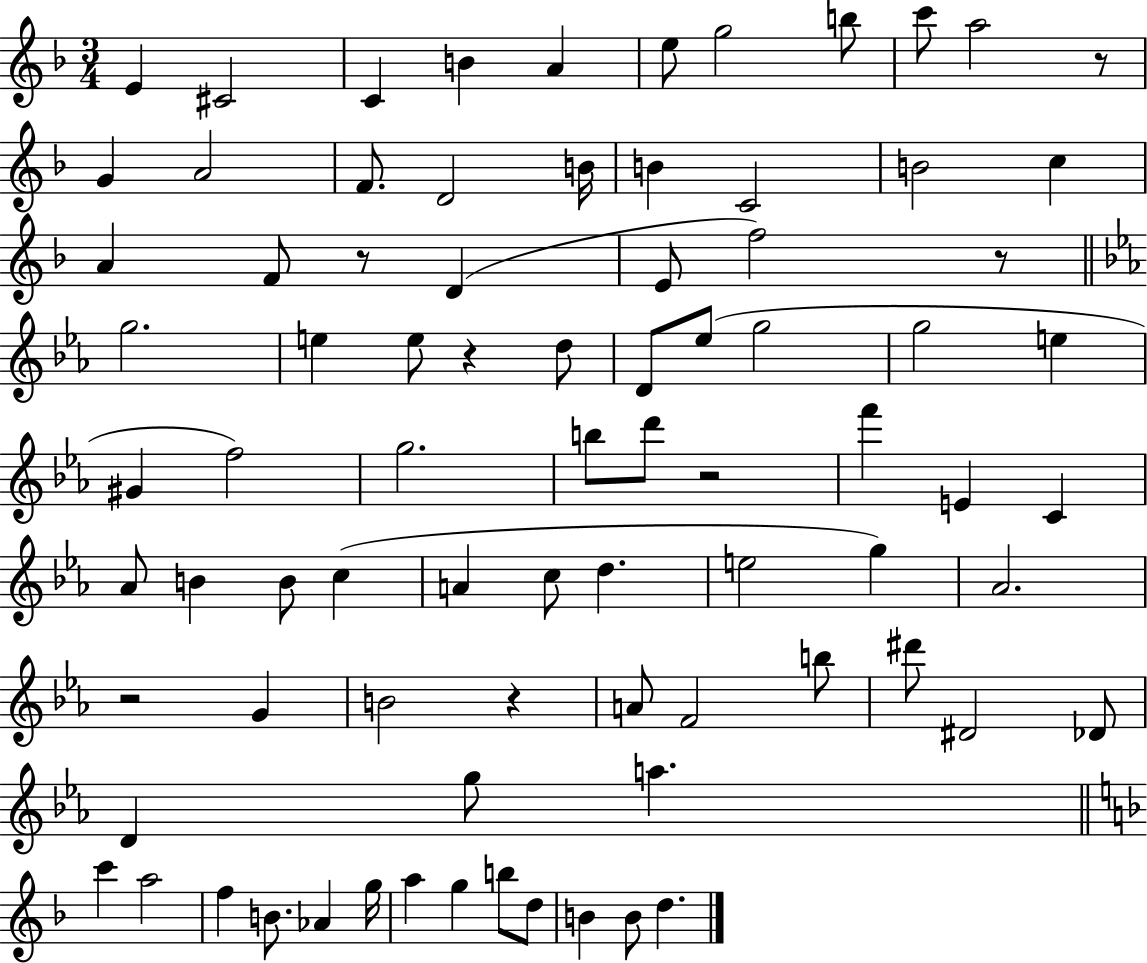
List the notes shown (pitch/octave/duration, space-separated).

E4/q C#4/h C4/q B4/q A4/q E5/e G5/h B5/e C6/e A5/h R/e G4/q A4/h F4/e. D4/h B4/s B4/q C4/h B4/h C5/q A4/q F4/e R/e D4/q E4/e F5/h R/e G5/h. E5/q E5/e R/q D5/e D4/e Eb5/e G5/h G5/h E5/q G#4/q F5/h G5/h. B5/e D6/e R/h F6/q E4/q C4/q Ab4/e B4/q B4/e C5/q A4/q C5/e D5/q. E5/h G5/q Ab4/h. R/h G4/q B4/h R/q A4/e F4/h B5/e D#6/e D#4/h Db4/e D4/q G5/e A5/q. C6/q A5/h F5/q B4/e. Ab4/q G5/s A5/q G5/q B5/e D5/e B4/q B4/e D5/q.